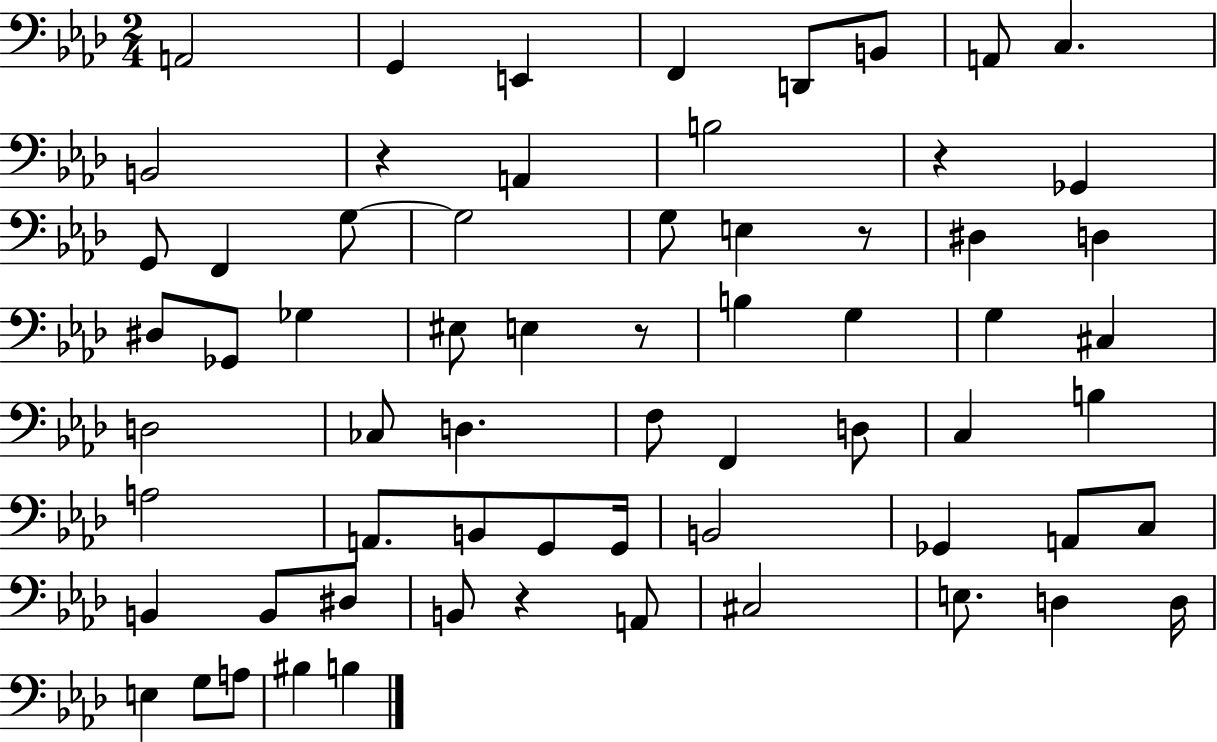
A2/h G2/q E2/q F2/q D2/e B2/e A2/e C3/q. B2/h R/q A2/q B3/h R/q Gb2/q G2/e F2/q G3/e G3/h G3/e E3/q R/e D#3/q D3/q D#3/e Gb2/e Gb3/q E#3/e E3/q R/e B3/q G3/q G3/q C#3/q D3/h Cb3/e D3/q. F3/e F2/q D3/e C3/q B3/q A3/h A2/e. B2/e G2/e G2/s B2/h Gb2/q A2/e C3/e B2/q B2/e D#3/e B2/e R/q A2/e C#3/h E3/e. D3/q D3/s E3/q G3/e A3/e B#3/q B3/q